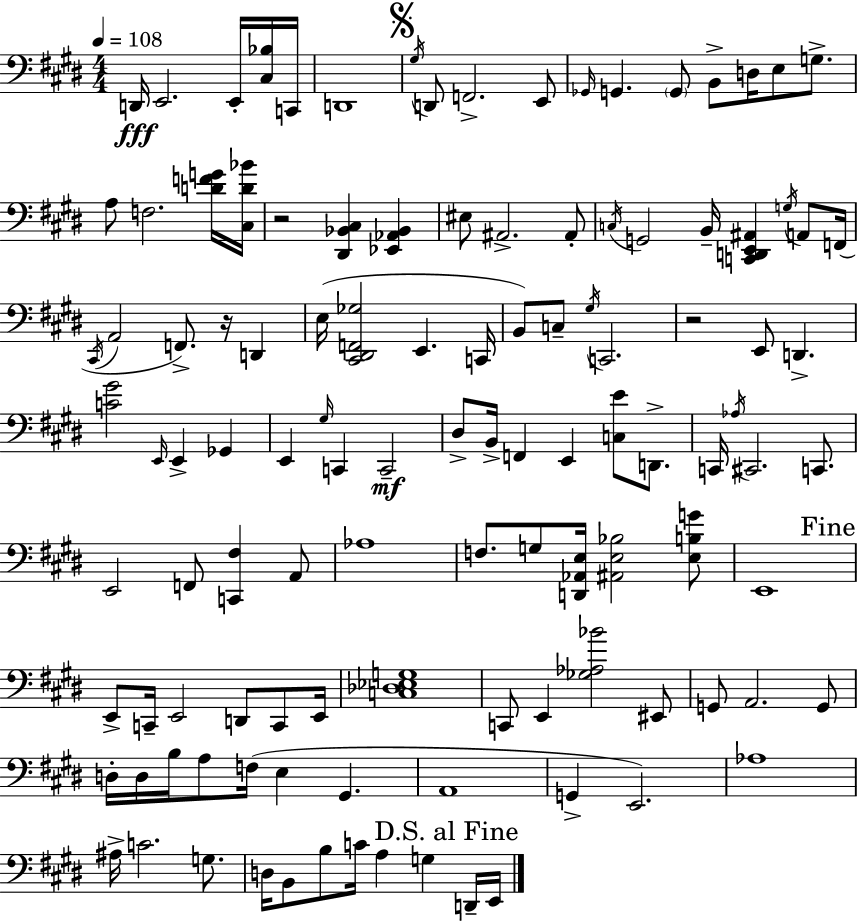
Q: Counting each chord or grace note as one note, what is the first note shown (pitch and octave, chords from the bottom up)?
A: D2